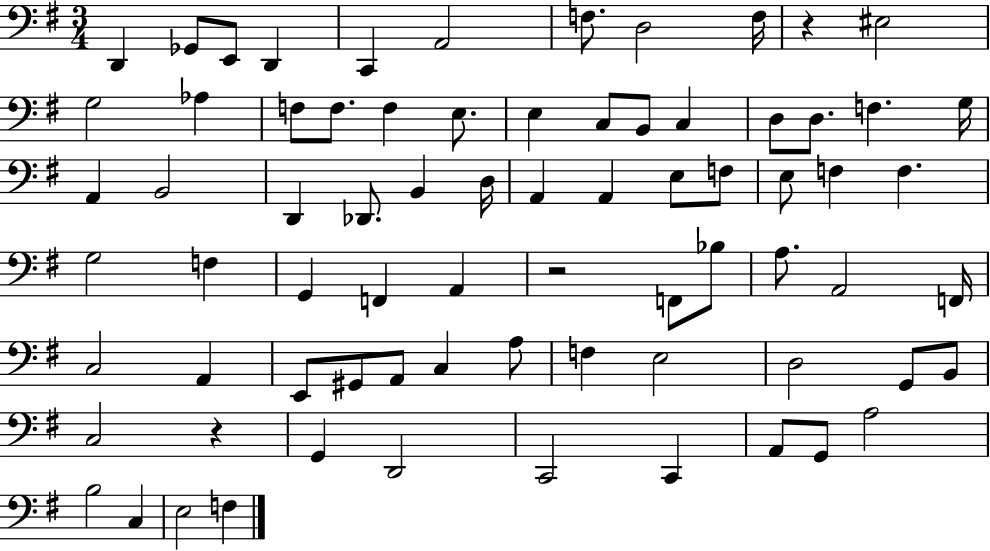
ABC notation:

X:1
T:
M:3/4
L:1/8
K:G clef=bass
D,,2 _G,, E,, D,,2 | C,,2 A,,4 | =F,3/2 D,4 =F,/2 | z2 ^E,4 |
G,4 _A,2 | =F, =F,3/2 =F,2 E,3/2 | E,2 C, B,, C,2 | D, D,3/2 =F,3 G,/2 |
A,,2 B,,4 | D,,2 _D,,3/2 B,,2 =D,/2 | A,,2 A,,2 E, =F, | E, =F,2 =F,3 |
G,4 =F,2 | G,,2 =F,,2 A,,2 | z4 =F,, _B, | A,3/2 A,,4 =F,,/2 |
C,4 A,,2 | E,, ^G,, A,, C,2 A, | =F,2 E,4 | D,4 G,, B,, |
C,4 z2 | G,,2 D,,4 | C,,4 C,,2 | A,, G,, A,4 |
B,4 C,2 | E,4 =F,2 |]